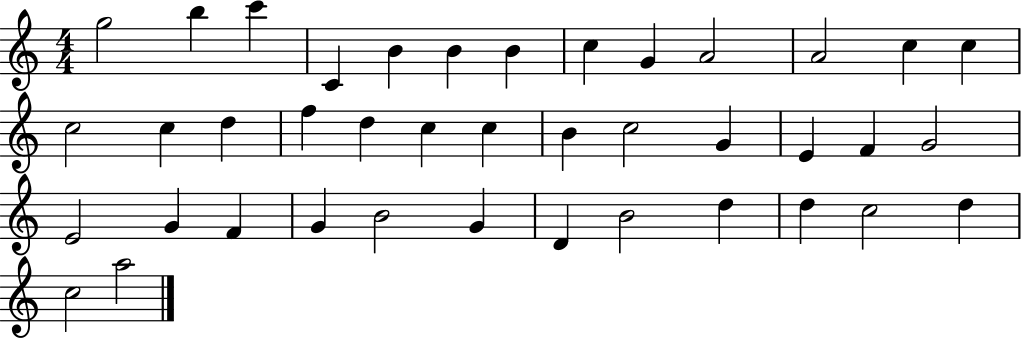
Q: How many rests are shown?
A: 0